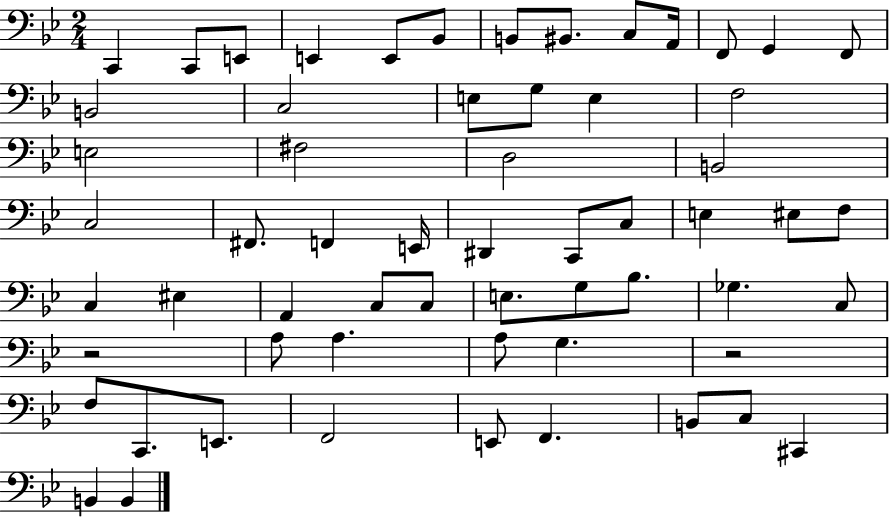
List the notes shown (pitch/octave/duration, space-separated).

C2/q C2/e E2/e E2/q E2/e Bb2/e B2/e B#2/e. C3/e A2/s F2/e G2/q F2/e B2/h C3/h E3/e G3/e E3/q F3/h E3/h F#3/h D3/h B2/h C3/h F#2/e. F2/q E2/s D#2/q C2/e C3/e E3/q E#3/e F3/e C3/q E#3/q A2/q C3/e C3/e E3/e. G3/e Bb3/e. Gb3/q. C3/e R/h A3/e A3/q. A3/e G3/q. R/h F3/e C2/e. E2/e. F2/h E2/e F2/q. B2/e C3/e C#2/q B2/q B2/q